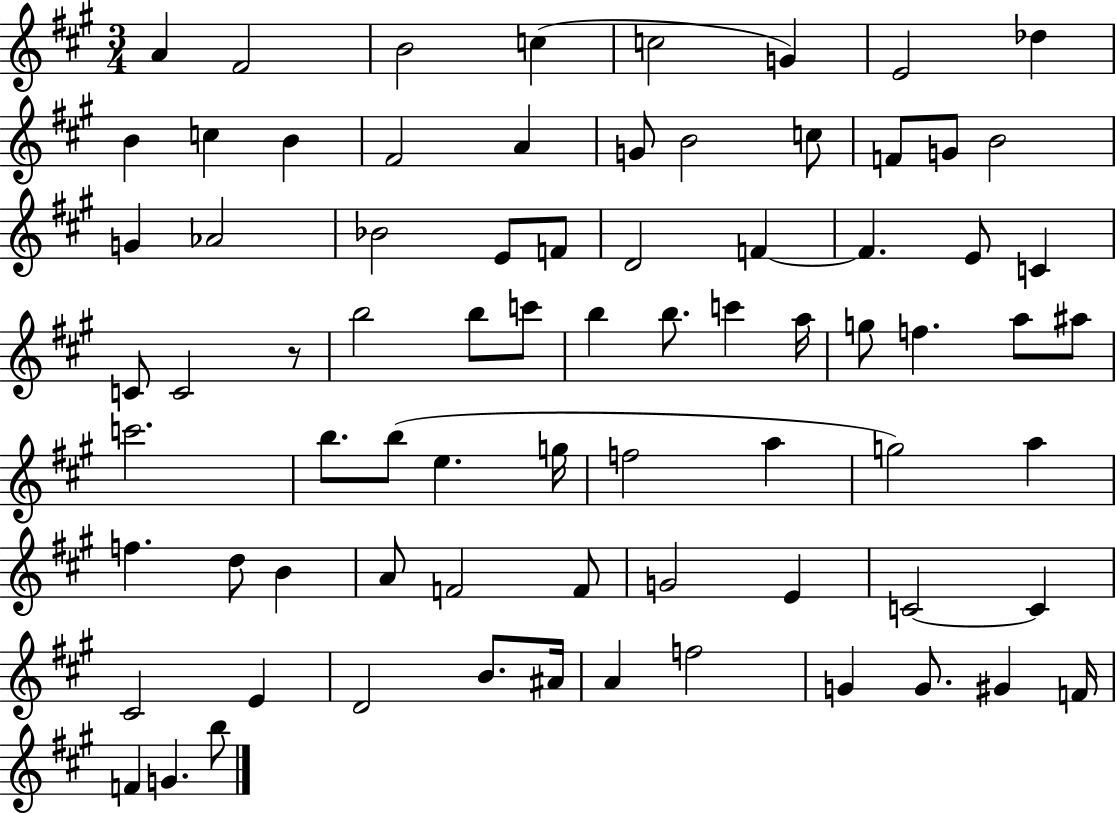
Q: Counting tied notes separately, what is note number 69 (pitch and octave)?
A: G4